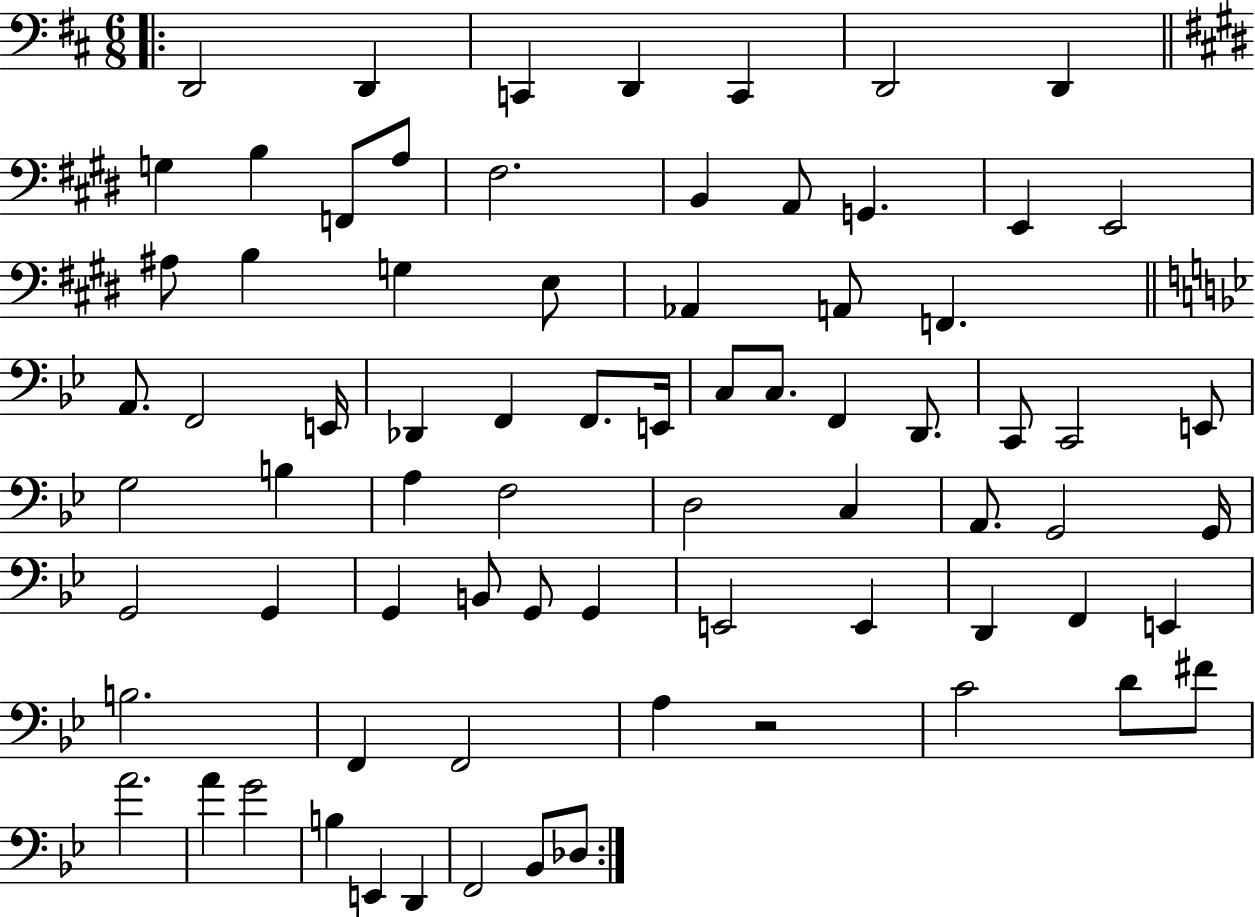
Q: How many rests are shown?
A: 1